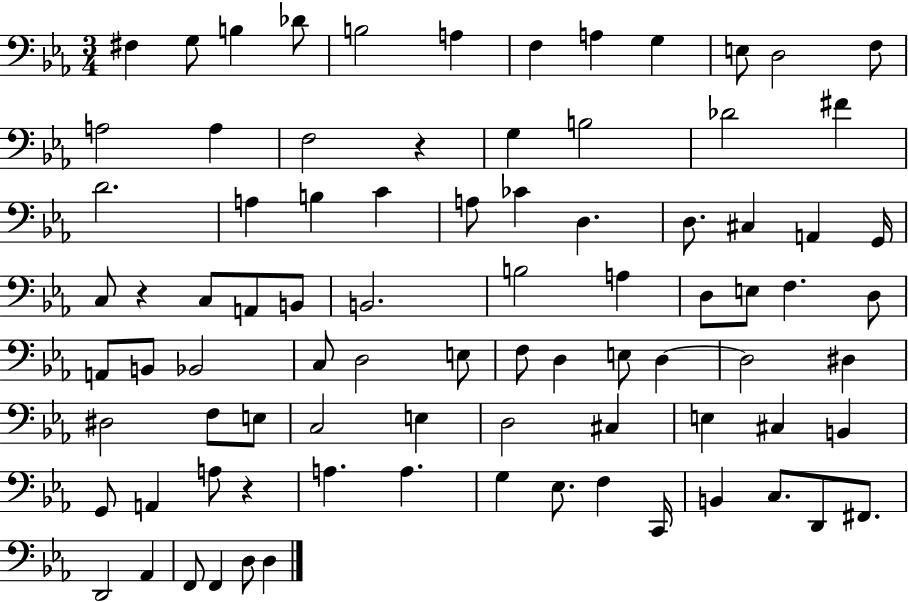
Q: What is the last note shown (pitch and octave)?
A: D3